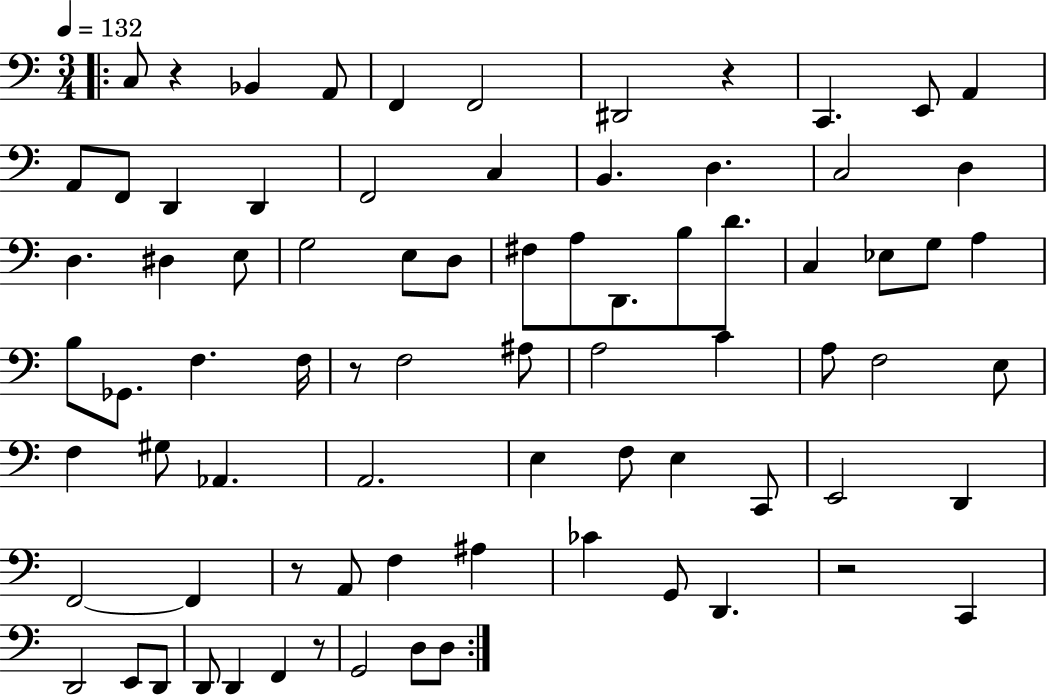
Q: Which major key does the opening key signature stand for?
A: C major